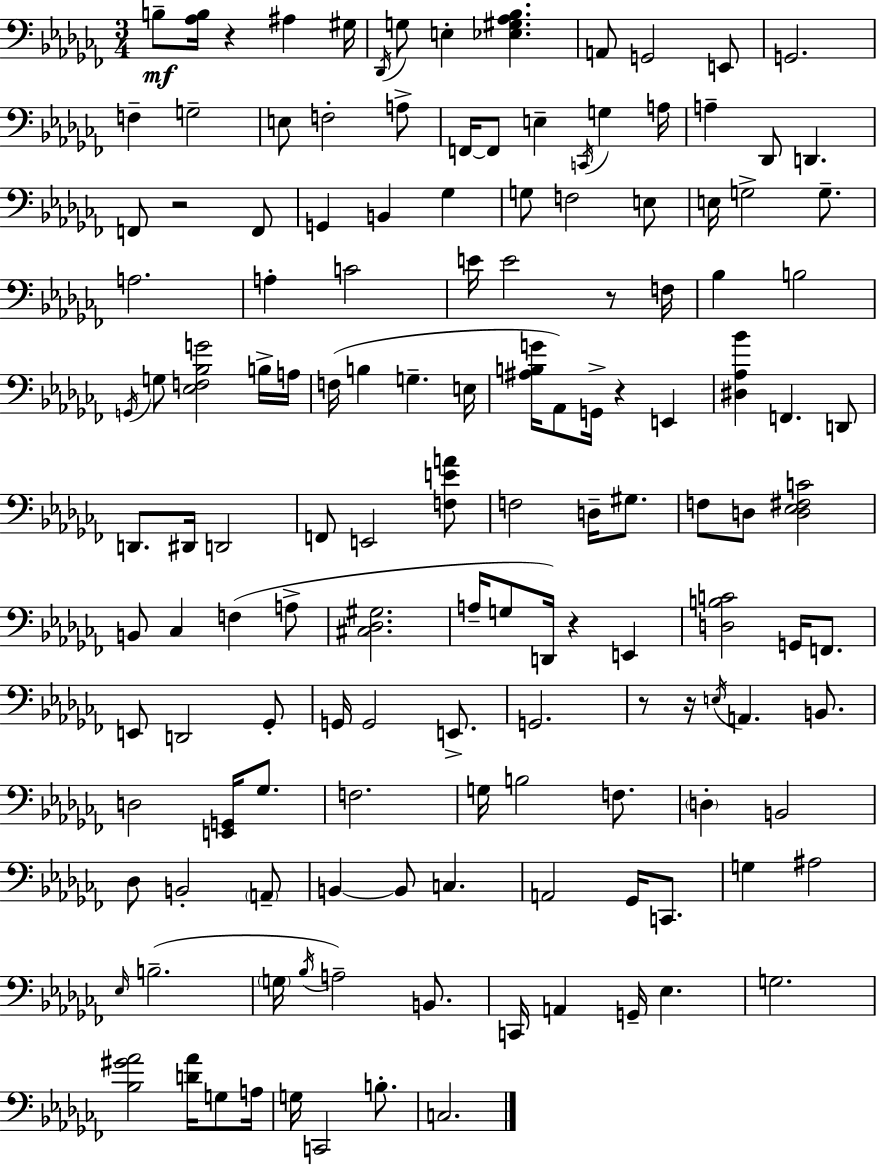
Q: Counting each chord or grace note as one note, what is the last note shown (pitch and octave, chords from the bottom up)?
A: C3